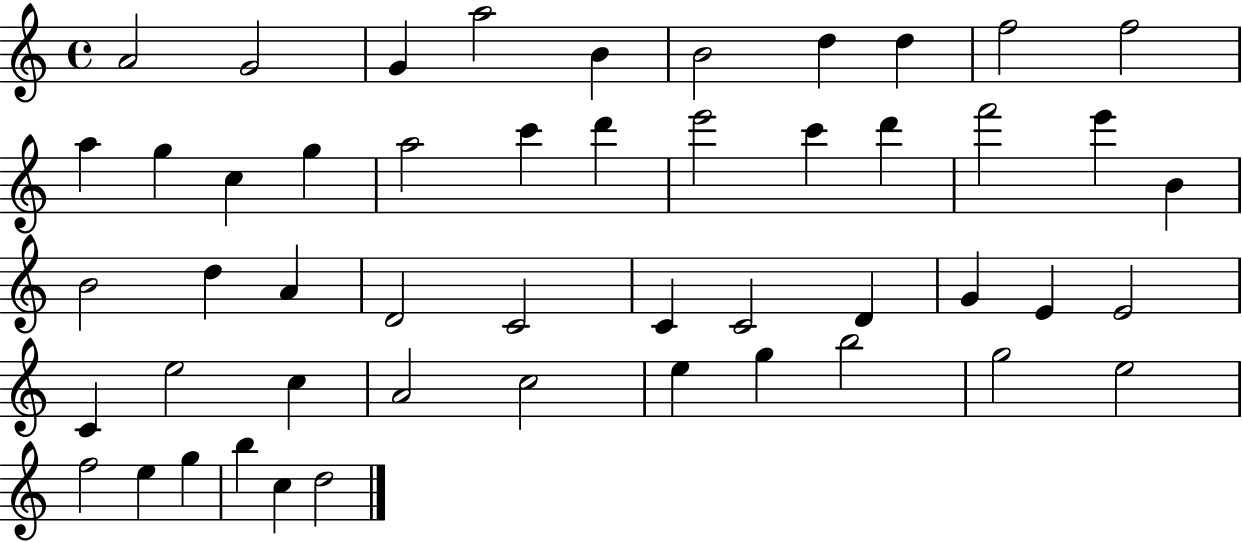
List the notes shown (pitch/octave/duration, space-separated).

A4/h G4/h G4/q A5/h B4/q B4/h D5/q D5/q F5/h F5/h A5/q G5/q C5/q G5/q A5/h C6/q D6/q E6/h C6/q D6/q F6/h E6/q B4/q B4/h D5/q A4/q D4/h C4/h C4/q C4/h D4/q G4/q E4/q E4/h C4/q E5/h C5/q A4/h C5/h E5/q G5/q B5/h G5/h E5/h F5/h E5/q G5/q B5/q C5/q D5/h